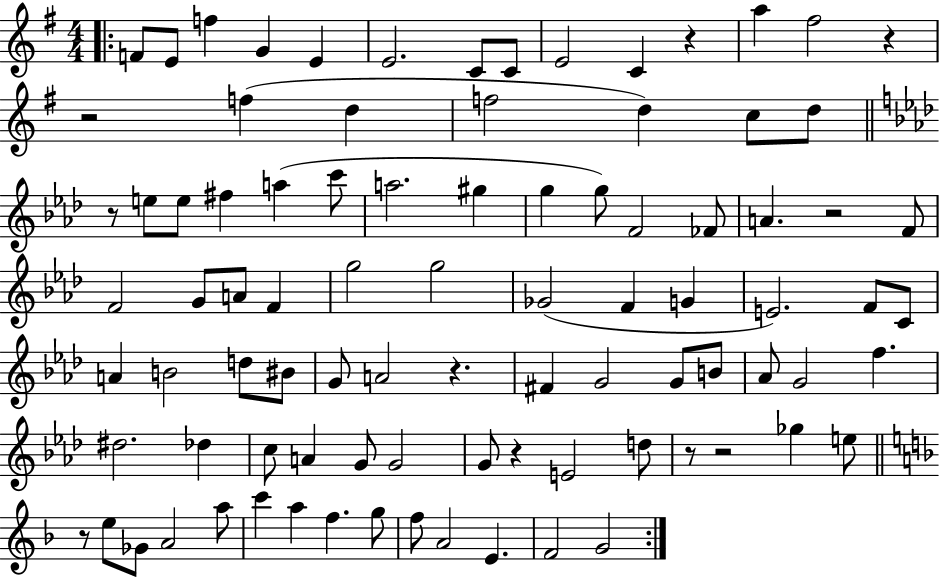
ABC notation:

X:1
T:
M:4/4
L:1/8
K:G
|: =F E =f2 G2 E2 | E6 C C | E4 C2 z2 | a2 f4 z2 |
z4 (=f2 d2 | =f4 d2) c d ||
K:Fm
z =e =e ^f2 (=a2 c' | =a6 ^g2 | g2 g) F4 _F | =A3 z4 F |
F4 G =A F2 | g4 g4 | (_G4 F2 =G2 | =E6) F C |
=A2 =B4 =d ^B | G =A4 z3 | ^F2 G4 G =B | A G4 f3 |
^d6 _d2 | c =A2 G G4 | G z2 =E4 =d | z z4 _g2 =e ||
K:F
z e _G A4 a | c'2 a2 f3 g | f A4 E3 | F4 G4 :|